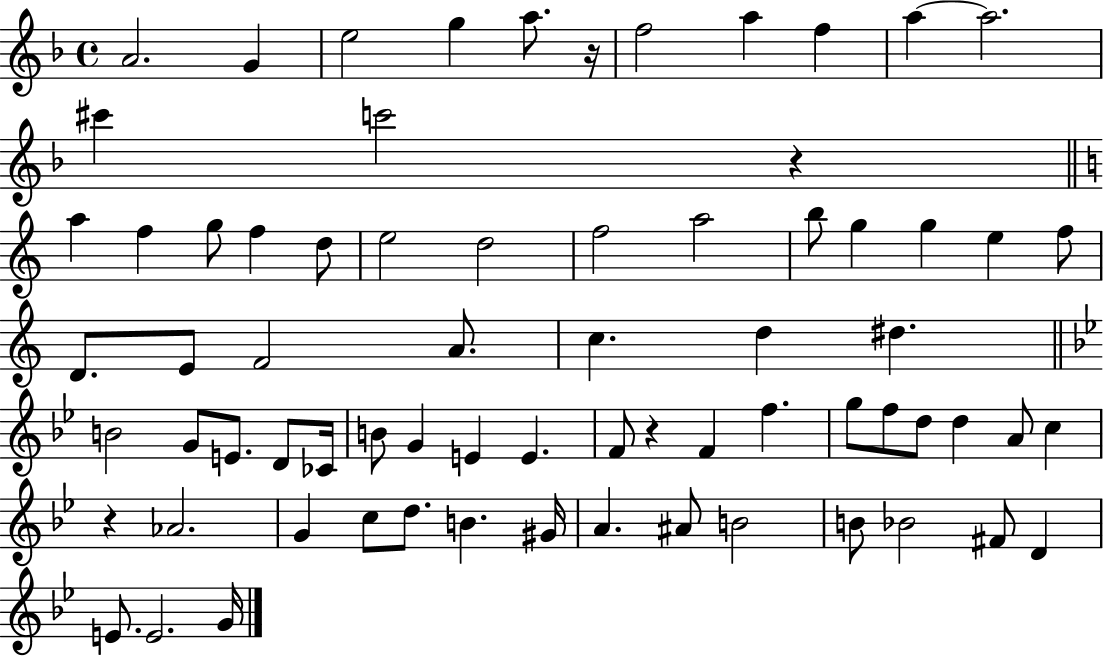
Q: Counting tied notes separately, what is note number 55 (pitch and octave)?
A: D5